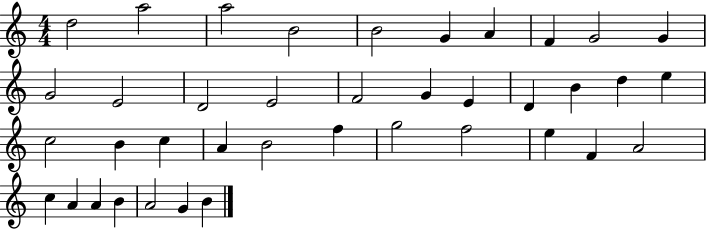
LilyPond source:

{
  \clef treble
  \numericTimeSignature
  \time 4/4
  \key c \major
  d''2 a''2 | a''2 b'2 | b'2 g'4 a'4 | f'4 g'2 g'4 | \break g'2 e'2 | d'2 e'2 | f'2 g'4 e'4 | d'4 b'4 d''4 e''4 | \break c''2 b'4 c''4 | a'4 b'2 f''4 | g''2 f''2 | e''4 f'4 a'2 | \break c''4 a'4 a'4 b'4 | a'2 g'4 b'4 | \bar "|."
}